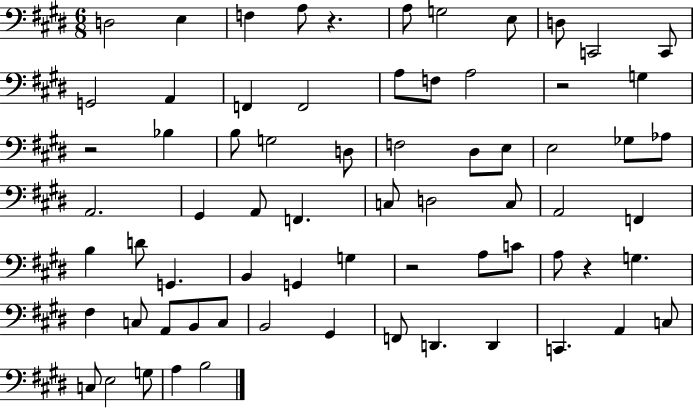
{
  \clef bass
  \numericTimeSignature
  \time 6/8
  \key e \major
  d2 e4 | f4 a8 r4. | a8 g2 e8 | d8 c,2 c,8 | \break g,2 a,4 | f,4 f,2 | a8 f8 a2 | r2 g4 | \break r2 bes4 | b8 g2 d8 | f2 dis8 e8 | e2 ges8 aes8 | \break a,2. | gis,4 a,8 f,4. | c8 d2 c8 | a,2 f,4 | \break b4 d'8 g,4. | b,4 g,4 g4 | r2 a8 c'8 | a8 r4 g4. | \break fis4 c8 a,8 b,8 c8 | b,2 gis,4 | f,8 d,4. d,4 | c,4. a,4 c8 | \break c8 e2 g8 | a4 b2 | \bar "|."
}